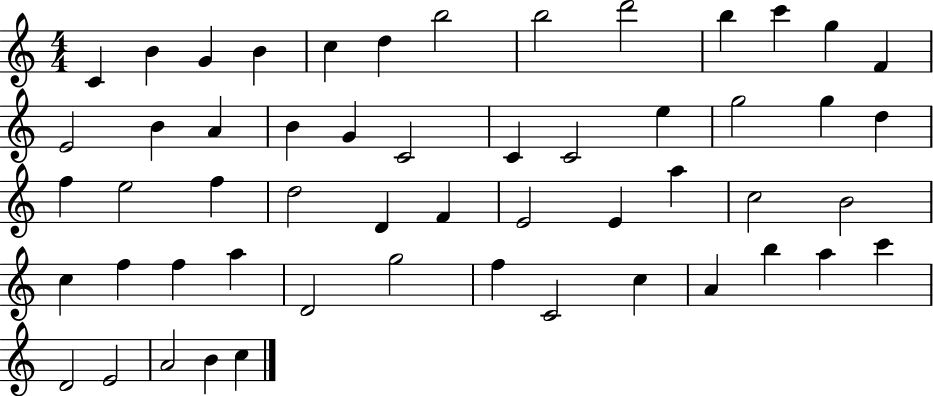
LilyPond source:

{
  \clef treble
  \numericTimeSignature
  \time 4/4
  \key c \major
  c'4 b'4 g'4 b'4 | c''4 d''4 b''2 | b''2 d'''2 | b''4 c'''4 g''4 f'4 | \break e'2 b'4 a'4 | b'4 g'4 c'2 | c'4 c'2 e''4 | g''2 g''4 d''4 | \break f''4 e''2 f''4 | d''2 d'4 f'4 | e'2 e'4 a''4 | c''2 b'2 | \break c''4 f''4 f''4 a''4 | d'2 g''2 | f''4 c'2 c''4 | a'4 b''4 a''4 c'''4 | \break d'2 e'2 | a'2 b'4 c''4 | \bar "|."
}